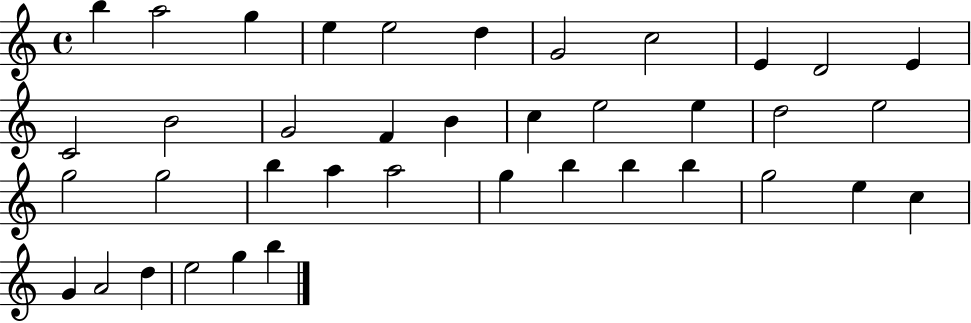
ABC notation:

X:1
T:
M:C
L:1/8
K:C
b2 a4 g2 | e2 e4 d2 | G4 c4 | E2 D4 E2 |
C4 B4 | G4 F2 B2 | c2 e4 e2 | d4 e4 |
g4 g4 | b2 a2 a4 | g2 b2 b2 b2 | g4 e2 c2 |
G2 A4 d2 | e4 g2 b2 |]